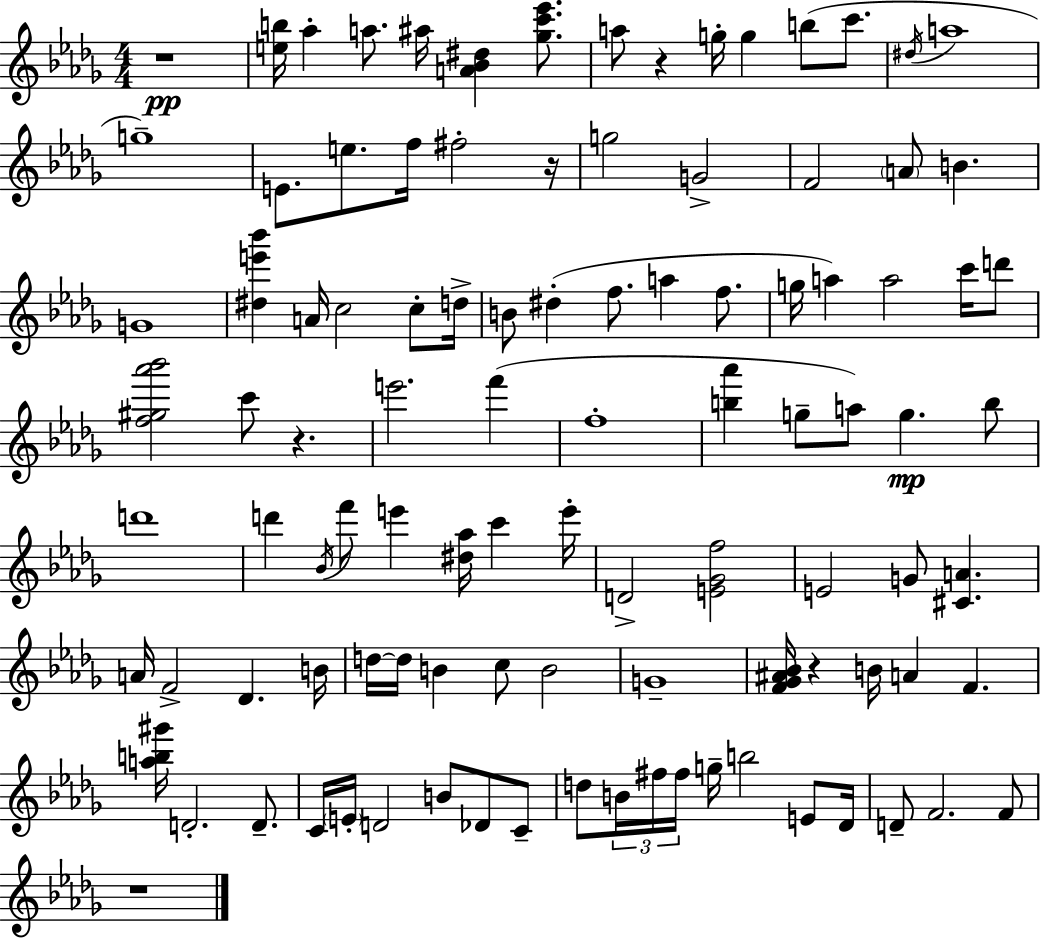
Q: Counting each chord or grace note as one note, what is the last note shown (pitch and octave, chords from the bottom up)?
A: F4